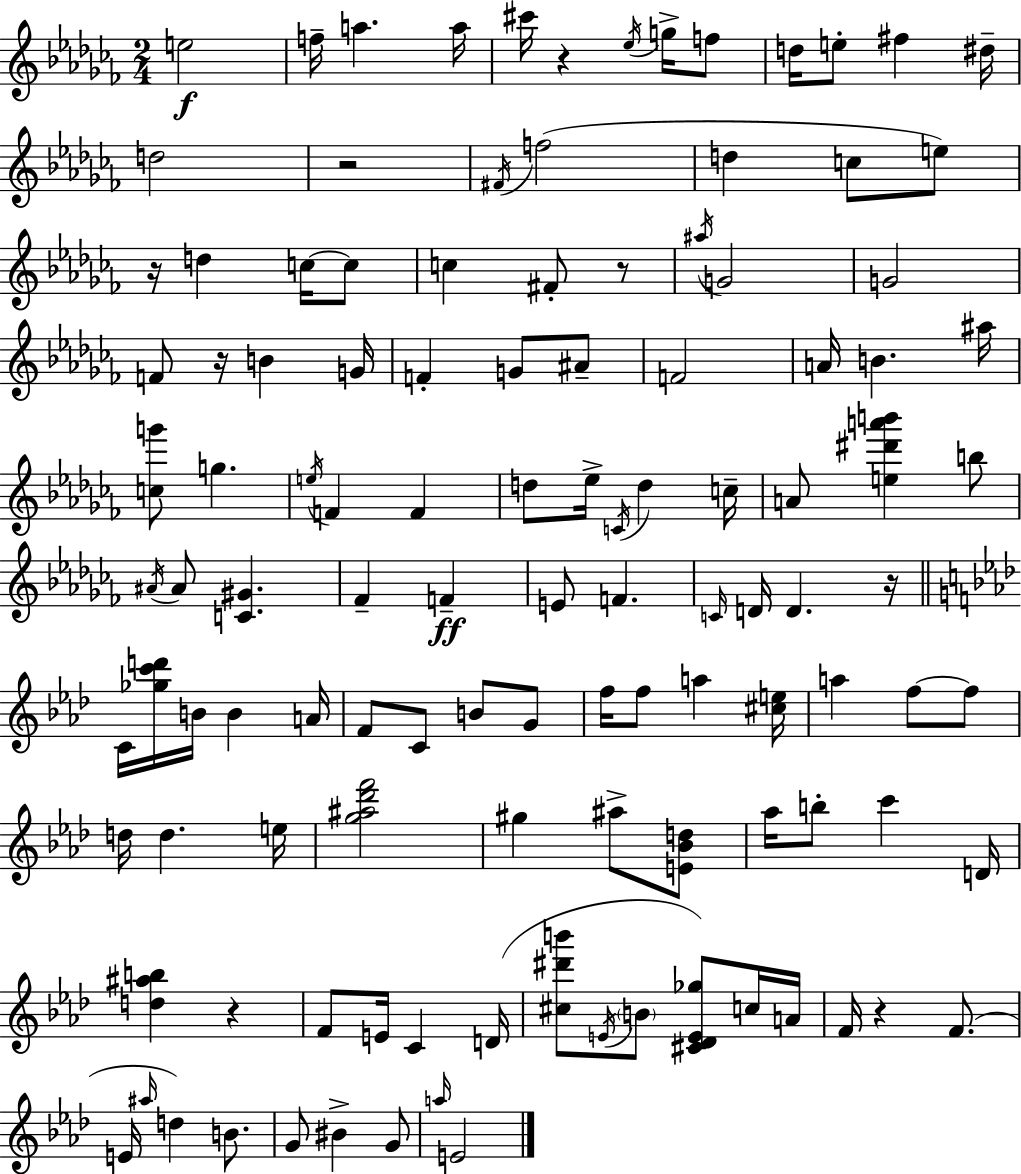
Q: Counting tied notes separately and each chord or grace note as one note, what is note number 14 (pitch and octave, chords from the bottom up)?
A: F#4